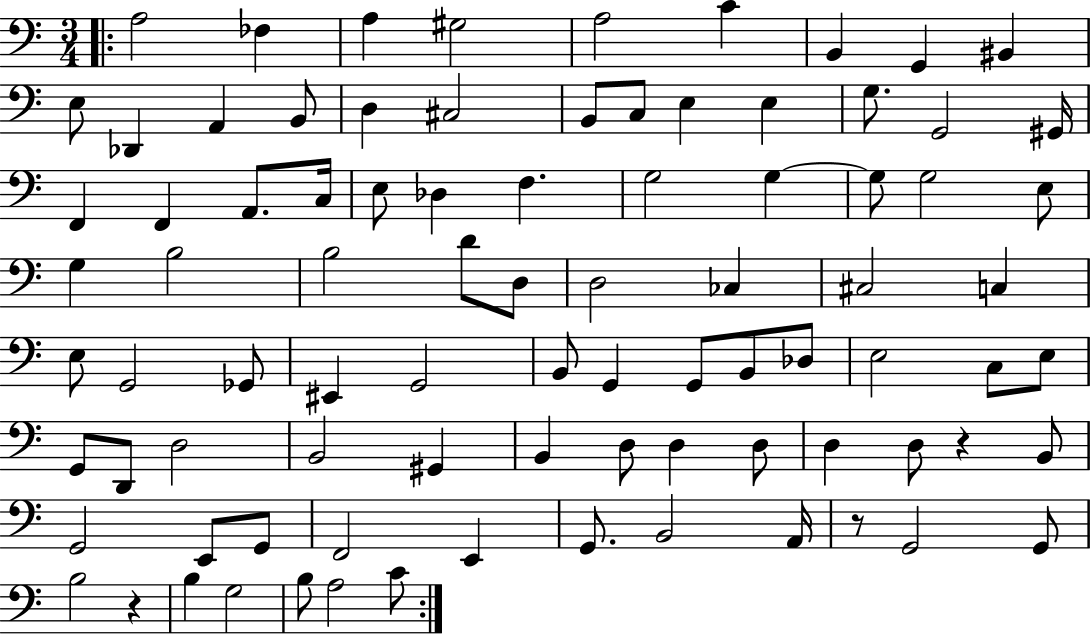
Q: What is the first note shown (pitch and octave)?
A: A3